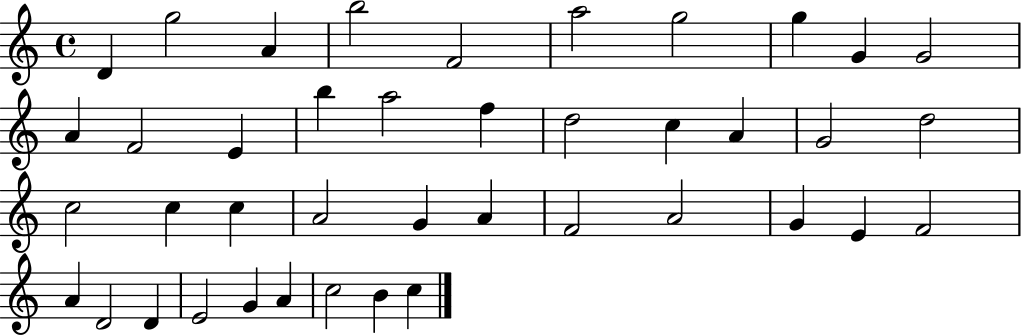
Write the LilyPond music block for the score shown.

{
  \clef treble
  \time 4/4
  \defaultTimeSignature
  \key c \major
  d'4 g''2 a'4 | b''2 f'2 | a''2 g''2 | g''4 g'4 g'2 | \break a'4 f'2 e'4 | b''4 a''2 f''4 | d''2 c''4 a'4 | g'2 d''2 | \break c''2 c''4 c''4 | a'2 g'4 a'4 | f'2 a'2 | g'4 e'4 f'2 | \break a'4 d'2 d'4 | e'2 g'4 a'4 | c''2 b'4 c''4 | \bar "|."
}